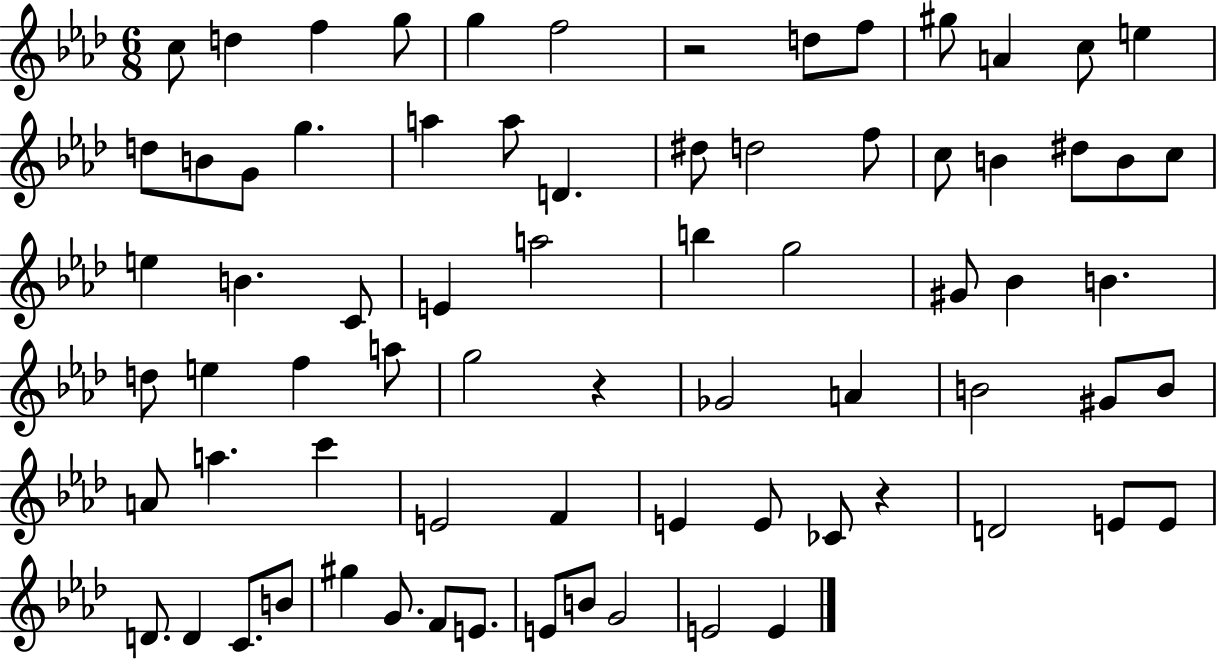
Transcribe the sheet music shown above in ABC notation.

X:1
T:
M:6/8
L:1/8
K:Ab
c =d2 f2 g | g2 f4 | z4 =d f | ^g =A2 c =e2 |
=d =B G g3 | =a2 =a =D3 | ^d =d4 f | c =B2 ^d =B c |
=e2 =B3 C | =E2 =a4 | =b2 g4 | ^G B2 =B3 |
=d =e2 f2 =a | g4 z2 | _G4 =A2 | =B4 ^G =B |
=A =a3 c'2 | =E4 F2 | =E2 =E _C z2 | =D4 =E =E |
=D3/2 =D2 C3/2 =B | ^g2 =G3/2 F =E3/2 | =E =B G4 | =E4 =E2 |]